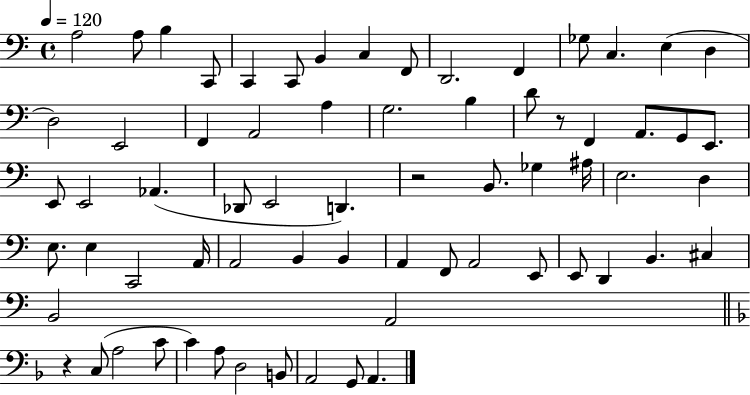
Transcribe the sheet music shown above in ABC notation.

X:1
T:
M:C
L:1/8
Q:1/4=120
K:C clef=bass
A,4 A, B,2 C,, | C,,2 C,, B,,2 C,2 F,, | D,,6 F,,2 | _G, C,3 (E,2 D,2 |
D,4) E,,4 | F,,2 A,,4 A,2 | G,6 B,2 | D z F,,2 A,,3/2 G,, E,,3/2 |
E,, E,,4 (_A,,3 | _D,, E,,4 =D,,3) | z4 B,,3/2 _G,2 ^A,/2 | E,6 D,2 |
E,3/2 E,2 C,,4 A,,/2 | A,,4 B,,2 B,,2 | A,,2 F,, A,,4 E,, | E,, D,,2 B,,3 ^C,2 |
B,,4 A,,4 ||
K:Dm clef=bass
z2 (C, A,4 C | C2) A, D,4 =B,, | A,,4 G,, A,,3 |]